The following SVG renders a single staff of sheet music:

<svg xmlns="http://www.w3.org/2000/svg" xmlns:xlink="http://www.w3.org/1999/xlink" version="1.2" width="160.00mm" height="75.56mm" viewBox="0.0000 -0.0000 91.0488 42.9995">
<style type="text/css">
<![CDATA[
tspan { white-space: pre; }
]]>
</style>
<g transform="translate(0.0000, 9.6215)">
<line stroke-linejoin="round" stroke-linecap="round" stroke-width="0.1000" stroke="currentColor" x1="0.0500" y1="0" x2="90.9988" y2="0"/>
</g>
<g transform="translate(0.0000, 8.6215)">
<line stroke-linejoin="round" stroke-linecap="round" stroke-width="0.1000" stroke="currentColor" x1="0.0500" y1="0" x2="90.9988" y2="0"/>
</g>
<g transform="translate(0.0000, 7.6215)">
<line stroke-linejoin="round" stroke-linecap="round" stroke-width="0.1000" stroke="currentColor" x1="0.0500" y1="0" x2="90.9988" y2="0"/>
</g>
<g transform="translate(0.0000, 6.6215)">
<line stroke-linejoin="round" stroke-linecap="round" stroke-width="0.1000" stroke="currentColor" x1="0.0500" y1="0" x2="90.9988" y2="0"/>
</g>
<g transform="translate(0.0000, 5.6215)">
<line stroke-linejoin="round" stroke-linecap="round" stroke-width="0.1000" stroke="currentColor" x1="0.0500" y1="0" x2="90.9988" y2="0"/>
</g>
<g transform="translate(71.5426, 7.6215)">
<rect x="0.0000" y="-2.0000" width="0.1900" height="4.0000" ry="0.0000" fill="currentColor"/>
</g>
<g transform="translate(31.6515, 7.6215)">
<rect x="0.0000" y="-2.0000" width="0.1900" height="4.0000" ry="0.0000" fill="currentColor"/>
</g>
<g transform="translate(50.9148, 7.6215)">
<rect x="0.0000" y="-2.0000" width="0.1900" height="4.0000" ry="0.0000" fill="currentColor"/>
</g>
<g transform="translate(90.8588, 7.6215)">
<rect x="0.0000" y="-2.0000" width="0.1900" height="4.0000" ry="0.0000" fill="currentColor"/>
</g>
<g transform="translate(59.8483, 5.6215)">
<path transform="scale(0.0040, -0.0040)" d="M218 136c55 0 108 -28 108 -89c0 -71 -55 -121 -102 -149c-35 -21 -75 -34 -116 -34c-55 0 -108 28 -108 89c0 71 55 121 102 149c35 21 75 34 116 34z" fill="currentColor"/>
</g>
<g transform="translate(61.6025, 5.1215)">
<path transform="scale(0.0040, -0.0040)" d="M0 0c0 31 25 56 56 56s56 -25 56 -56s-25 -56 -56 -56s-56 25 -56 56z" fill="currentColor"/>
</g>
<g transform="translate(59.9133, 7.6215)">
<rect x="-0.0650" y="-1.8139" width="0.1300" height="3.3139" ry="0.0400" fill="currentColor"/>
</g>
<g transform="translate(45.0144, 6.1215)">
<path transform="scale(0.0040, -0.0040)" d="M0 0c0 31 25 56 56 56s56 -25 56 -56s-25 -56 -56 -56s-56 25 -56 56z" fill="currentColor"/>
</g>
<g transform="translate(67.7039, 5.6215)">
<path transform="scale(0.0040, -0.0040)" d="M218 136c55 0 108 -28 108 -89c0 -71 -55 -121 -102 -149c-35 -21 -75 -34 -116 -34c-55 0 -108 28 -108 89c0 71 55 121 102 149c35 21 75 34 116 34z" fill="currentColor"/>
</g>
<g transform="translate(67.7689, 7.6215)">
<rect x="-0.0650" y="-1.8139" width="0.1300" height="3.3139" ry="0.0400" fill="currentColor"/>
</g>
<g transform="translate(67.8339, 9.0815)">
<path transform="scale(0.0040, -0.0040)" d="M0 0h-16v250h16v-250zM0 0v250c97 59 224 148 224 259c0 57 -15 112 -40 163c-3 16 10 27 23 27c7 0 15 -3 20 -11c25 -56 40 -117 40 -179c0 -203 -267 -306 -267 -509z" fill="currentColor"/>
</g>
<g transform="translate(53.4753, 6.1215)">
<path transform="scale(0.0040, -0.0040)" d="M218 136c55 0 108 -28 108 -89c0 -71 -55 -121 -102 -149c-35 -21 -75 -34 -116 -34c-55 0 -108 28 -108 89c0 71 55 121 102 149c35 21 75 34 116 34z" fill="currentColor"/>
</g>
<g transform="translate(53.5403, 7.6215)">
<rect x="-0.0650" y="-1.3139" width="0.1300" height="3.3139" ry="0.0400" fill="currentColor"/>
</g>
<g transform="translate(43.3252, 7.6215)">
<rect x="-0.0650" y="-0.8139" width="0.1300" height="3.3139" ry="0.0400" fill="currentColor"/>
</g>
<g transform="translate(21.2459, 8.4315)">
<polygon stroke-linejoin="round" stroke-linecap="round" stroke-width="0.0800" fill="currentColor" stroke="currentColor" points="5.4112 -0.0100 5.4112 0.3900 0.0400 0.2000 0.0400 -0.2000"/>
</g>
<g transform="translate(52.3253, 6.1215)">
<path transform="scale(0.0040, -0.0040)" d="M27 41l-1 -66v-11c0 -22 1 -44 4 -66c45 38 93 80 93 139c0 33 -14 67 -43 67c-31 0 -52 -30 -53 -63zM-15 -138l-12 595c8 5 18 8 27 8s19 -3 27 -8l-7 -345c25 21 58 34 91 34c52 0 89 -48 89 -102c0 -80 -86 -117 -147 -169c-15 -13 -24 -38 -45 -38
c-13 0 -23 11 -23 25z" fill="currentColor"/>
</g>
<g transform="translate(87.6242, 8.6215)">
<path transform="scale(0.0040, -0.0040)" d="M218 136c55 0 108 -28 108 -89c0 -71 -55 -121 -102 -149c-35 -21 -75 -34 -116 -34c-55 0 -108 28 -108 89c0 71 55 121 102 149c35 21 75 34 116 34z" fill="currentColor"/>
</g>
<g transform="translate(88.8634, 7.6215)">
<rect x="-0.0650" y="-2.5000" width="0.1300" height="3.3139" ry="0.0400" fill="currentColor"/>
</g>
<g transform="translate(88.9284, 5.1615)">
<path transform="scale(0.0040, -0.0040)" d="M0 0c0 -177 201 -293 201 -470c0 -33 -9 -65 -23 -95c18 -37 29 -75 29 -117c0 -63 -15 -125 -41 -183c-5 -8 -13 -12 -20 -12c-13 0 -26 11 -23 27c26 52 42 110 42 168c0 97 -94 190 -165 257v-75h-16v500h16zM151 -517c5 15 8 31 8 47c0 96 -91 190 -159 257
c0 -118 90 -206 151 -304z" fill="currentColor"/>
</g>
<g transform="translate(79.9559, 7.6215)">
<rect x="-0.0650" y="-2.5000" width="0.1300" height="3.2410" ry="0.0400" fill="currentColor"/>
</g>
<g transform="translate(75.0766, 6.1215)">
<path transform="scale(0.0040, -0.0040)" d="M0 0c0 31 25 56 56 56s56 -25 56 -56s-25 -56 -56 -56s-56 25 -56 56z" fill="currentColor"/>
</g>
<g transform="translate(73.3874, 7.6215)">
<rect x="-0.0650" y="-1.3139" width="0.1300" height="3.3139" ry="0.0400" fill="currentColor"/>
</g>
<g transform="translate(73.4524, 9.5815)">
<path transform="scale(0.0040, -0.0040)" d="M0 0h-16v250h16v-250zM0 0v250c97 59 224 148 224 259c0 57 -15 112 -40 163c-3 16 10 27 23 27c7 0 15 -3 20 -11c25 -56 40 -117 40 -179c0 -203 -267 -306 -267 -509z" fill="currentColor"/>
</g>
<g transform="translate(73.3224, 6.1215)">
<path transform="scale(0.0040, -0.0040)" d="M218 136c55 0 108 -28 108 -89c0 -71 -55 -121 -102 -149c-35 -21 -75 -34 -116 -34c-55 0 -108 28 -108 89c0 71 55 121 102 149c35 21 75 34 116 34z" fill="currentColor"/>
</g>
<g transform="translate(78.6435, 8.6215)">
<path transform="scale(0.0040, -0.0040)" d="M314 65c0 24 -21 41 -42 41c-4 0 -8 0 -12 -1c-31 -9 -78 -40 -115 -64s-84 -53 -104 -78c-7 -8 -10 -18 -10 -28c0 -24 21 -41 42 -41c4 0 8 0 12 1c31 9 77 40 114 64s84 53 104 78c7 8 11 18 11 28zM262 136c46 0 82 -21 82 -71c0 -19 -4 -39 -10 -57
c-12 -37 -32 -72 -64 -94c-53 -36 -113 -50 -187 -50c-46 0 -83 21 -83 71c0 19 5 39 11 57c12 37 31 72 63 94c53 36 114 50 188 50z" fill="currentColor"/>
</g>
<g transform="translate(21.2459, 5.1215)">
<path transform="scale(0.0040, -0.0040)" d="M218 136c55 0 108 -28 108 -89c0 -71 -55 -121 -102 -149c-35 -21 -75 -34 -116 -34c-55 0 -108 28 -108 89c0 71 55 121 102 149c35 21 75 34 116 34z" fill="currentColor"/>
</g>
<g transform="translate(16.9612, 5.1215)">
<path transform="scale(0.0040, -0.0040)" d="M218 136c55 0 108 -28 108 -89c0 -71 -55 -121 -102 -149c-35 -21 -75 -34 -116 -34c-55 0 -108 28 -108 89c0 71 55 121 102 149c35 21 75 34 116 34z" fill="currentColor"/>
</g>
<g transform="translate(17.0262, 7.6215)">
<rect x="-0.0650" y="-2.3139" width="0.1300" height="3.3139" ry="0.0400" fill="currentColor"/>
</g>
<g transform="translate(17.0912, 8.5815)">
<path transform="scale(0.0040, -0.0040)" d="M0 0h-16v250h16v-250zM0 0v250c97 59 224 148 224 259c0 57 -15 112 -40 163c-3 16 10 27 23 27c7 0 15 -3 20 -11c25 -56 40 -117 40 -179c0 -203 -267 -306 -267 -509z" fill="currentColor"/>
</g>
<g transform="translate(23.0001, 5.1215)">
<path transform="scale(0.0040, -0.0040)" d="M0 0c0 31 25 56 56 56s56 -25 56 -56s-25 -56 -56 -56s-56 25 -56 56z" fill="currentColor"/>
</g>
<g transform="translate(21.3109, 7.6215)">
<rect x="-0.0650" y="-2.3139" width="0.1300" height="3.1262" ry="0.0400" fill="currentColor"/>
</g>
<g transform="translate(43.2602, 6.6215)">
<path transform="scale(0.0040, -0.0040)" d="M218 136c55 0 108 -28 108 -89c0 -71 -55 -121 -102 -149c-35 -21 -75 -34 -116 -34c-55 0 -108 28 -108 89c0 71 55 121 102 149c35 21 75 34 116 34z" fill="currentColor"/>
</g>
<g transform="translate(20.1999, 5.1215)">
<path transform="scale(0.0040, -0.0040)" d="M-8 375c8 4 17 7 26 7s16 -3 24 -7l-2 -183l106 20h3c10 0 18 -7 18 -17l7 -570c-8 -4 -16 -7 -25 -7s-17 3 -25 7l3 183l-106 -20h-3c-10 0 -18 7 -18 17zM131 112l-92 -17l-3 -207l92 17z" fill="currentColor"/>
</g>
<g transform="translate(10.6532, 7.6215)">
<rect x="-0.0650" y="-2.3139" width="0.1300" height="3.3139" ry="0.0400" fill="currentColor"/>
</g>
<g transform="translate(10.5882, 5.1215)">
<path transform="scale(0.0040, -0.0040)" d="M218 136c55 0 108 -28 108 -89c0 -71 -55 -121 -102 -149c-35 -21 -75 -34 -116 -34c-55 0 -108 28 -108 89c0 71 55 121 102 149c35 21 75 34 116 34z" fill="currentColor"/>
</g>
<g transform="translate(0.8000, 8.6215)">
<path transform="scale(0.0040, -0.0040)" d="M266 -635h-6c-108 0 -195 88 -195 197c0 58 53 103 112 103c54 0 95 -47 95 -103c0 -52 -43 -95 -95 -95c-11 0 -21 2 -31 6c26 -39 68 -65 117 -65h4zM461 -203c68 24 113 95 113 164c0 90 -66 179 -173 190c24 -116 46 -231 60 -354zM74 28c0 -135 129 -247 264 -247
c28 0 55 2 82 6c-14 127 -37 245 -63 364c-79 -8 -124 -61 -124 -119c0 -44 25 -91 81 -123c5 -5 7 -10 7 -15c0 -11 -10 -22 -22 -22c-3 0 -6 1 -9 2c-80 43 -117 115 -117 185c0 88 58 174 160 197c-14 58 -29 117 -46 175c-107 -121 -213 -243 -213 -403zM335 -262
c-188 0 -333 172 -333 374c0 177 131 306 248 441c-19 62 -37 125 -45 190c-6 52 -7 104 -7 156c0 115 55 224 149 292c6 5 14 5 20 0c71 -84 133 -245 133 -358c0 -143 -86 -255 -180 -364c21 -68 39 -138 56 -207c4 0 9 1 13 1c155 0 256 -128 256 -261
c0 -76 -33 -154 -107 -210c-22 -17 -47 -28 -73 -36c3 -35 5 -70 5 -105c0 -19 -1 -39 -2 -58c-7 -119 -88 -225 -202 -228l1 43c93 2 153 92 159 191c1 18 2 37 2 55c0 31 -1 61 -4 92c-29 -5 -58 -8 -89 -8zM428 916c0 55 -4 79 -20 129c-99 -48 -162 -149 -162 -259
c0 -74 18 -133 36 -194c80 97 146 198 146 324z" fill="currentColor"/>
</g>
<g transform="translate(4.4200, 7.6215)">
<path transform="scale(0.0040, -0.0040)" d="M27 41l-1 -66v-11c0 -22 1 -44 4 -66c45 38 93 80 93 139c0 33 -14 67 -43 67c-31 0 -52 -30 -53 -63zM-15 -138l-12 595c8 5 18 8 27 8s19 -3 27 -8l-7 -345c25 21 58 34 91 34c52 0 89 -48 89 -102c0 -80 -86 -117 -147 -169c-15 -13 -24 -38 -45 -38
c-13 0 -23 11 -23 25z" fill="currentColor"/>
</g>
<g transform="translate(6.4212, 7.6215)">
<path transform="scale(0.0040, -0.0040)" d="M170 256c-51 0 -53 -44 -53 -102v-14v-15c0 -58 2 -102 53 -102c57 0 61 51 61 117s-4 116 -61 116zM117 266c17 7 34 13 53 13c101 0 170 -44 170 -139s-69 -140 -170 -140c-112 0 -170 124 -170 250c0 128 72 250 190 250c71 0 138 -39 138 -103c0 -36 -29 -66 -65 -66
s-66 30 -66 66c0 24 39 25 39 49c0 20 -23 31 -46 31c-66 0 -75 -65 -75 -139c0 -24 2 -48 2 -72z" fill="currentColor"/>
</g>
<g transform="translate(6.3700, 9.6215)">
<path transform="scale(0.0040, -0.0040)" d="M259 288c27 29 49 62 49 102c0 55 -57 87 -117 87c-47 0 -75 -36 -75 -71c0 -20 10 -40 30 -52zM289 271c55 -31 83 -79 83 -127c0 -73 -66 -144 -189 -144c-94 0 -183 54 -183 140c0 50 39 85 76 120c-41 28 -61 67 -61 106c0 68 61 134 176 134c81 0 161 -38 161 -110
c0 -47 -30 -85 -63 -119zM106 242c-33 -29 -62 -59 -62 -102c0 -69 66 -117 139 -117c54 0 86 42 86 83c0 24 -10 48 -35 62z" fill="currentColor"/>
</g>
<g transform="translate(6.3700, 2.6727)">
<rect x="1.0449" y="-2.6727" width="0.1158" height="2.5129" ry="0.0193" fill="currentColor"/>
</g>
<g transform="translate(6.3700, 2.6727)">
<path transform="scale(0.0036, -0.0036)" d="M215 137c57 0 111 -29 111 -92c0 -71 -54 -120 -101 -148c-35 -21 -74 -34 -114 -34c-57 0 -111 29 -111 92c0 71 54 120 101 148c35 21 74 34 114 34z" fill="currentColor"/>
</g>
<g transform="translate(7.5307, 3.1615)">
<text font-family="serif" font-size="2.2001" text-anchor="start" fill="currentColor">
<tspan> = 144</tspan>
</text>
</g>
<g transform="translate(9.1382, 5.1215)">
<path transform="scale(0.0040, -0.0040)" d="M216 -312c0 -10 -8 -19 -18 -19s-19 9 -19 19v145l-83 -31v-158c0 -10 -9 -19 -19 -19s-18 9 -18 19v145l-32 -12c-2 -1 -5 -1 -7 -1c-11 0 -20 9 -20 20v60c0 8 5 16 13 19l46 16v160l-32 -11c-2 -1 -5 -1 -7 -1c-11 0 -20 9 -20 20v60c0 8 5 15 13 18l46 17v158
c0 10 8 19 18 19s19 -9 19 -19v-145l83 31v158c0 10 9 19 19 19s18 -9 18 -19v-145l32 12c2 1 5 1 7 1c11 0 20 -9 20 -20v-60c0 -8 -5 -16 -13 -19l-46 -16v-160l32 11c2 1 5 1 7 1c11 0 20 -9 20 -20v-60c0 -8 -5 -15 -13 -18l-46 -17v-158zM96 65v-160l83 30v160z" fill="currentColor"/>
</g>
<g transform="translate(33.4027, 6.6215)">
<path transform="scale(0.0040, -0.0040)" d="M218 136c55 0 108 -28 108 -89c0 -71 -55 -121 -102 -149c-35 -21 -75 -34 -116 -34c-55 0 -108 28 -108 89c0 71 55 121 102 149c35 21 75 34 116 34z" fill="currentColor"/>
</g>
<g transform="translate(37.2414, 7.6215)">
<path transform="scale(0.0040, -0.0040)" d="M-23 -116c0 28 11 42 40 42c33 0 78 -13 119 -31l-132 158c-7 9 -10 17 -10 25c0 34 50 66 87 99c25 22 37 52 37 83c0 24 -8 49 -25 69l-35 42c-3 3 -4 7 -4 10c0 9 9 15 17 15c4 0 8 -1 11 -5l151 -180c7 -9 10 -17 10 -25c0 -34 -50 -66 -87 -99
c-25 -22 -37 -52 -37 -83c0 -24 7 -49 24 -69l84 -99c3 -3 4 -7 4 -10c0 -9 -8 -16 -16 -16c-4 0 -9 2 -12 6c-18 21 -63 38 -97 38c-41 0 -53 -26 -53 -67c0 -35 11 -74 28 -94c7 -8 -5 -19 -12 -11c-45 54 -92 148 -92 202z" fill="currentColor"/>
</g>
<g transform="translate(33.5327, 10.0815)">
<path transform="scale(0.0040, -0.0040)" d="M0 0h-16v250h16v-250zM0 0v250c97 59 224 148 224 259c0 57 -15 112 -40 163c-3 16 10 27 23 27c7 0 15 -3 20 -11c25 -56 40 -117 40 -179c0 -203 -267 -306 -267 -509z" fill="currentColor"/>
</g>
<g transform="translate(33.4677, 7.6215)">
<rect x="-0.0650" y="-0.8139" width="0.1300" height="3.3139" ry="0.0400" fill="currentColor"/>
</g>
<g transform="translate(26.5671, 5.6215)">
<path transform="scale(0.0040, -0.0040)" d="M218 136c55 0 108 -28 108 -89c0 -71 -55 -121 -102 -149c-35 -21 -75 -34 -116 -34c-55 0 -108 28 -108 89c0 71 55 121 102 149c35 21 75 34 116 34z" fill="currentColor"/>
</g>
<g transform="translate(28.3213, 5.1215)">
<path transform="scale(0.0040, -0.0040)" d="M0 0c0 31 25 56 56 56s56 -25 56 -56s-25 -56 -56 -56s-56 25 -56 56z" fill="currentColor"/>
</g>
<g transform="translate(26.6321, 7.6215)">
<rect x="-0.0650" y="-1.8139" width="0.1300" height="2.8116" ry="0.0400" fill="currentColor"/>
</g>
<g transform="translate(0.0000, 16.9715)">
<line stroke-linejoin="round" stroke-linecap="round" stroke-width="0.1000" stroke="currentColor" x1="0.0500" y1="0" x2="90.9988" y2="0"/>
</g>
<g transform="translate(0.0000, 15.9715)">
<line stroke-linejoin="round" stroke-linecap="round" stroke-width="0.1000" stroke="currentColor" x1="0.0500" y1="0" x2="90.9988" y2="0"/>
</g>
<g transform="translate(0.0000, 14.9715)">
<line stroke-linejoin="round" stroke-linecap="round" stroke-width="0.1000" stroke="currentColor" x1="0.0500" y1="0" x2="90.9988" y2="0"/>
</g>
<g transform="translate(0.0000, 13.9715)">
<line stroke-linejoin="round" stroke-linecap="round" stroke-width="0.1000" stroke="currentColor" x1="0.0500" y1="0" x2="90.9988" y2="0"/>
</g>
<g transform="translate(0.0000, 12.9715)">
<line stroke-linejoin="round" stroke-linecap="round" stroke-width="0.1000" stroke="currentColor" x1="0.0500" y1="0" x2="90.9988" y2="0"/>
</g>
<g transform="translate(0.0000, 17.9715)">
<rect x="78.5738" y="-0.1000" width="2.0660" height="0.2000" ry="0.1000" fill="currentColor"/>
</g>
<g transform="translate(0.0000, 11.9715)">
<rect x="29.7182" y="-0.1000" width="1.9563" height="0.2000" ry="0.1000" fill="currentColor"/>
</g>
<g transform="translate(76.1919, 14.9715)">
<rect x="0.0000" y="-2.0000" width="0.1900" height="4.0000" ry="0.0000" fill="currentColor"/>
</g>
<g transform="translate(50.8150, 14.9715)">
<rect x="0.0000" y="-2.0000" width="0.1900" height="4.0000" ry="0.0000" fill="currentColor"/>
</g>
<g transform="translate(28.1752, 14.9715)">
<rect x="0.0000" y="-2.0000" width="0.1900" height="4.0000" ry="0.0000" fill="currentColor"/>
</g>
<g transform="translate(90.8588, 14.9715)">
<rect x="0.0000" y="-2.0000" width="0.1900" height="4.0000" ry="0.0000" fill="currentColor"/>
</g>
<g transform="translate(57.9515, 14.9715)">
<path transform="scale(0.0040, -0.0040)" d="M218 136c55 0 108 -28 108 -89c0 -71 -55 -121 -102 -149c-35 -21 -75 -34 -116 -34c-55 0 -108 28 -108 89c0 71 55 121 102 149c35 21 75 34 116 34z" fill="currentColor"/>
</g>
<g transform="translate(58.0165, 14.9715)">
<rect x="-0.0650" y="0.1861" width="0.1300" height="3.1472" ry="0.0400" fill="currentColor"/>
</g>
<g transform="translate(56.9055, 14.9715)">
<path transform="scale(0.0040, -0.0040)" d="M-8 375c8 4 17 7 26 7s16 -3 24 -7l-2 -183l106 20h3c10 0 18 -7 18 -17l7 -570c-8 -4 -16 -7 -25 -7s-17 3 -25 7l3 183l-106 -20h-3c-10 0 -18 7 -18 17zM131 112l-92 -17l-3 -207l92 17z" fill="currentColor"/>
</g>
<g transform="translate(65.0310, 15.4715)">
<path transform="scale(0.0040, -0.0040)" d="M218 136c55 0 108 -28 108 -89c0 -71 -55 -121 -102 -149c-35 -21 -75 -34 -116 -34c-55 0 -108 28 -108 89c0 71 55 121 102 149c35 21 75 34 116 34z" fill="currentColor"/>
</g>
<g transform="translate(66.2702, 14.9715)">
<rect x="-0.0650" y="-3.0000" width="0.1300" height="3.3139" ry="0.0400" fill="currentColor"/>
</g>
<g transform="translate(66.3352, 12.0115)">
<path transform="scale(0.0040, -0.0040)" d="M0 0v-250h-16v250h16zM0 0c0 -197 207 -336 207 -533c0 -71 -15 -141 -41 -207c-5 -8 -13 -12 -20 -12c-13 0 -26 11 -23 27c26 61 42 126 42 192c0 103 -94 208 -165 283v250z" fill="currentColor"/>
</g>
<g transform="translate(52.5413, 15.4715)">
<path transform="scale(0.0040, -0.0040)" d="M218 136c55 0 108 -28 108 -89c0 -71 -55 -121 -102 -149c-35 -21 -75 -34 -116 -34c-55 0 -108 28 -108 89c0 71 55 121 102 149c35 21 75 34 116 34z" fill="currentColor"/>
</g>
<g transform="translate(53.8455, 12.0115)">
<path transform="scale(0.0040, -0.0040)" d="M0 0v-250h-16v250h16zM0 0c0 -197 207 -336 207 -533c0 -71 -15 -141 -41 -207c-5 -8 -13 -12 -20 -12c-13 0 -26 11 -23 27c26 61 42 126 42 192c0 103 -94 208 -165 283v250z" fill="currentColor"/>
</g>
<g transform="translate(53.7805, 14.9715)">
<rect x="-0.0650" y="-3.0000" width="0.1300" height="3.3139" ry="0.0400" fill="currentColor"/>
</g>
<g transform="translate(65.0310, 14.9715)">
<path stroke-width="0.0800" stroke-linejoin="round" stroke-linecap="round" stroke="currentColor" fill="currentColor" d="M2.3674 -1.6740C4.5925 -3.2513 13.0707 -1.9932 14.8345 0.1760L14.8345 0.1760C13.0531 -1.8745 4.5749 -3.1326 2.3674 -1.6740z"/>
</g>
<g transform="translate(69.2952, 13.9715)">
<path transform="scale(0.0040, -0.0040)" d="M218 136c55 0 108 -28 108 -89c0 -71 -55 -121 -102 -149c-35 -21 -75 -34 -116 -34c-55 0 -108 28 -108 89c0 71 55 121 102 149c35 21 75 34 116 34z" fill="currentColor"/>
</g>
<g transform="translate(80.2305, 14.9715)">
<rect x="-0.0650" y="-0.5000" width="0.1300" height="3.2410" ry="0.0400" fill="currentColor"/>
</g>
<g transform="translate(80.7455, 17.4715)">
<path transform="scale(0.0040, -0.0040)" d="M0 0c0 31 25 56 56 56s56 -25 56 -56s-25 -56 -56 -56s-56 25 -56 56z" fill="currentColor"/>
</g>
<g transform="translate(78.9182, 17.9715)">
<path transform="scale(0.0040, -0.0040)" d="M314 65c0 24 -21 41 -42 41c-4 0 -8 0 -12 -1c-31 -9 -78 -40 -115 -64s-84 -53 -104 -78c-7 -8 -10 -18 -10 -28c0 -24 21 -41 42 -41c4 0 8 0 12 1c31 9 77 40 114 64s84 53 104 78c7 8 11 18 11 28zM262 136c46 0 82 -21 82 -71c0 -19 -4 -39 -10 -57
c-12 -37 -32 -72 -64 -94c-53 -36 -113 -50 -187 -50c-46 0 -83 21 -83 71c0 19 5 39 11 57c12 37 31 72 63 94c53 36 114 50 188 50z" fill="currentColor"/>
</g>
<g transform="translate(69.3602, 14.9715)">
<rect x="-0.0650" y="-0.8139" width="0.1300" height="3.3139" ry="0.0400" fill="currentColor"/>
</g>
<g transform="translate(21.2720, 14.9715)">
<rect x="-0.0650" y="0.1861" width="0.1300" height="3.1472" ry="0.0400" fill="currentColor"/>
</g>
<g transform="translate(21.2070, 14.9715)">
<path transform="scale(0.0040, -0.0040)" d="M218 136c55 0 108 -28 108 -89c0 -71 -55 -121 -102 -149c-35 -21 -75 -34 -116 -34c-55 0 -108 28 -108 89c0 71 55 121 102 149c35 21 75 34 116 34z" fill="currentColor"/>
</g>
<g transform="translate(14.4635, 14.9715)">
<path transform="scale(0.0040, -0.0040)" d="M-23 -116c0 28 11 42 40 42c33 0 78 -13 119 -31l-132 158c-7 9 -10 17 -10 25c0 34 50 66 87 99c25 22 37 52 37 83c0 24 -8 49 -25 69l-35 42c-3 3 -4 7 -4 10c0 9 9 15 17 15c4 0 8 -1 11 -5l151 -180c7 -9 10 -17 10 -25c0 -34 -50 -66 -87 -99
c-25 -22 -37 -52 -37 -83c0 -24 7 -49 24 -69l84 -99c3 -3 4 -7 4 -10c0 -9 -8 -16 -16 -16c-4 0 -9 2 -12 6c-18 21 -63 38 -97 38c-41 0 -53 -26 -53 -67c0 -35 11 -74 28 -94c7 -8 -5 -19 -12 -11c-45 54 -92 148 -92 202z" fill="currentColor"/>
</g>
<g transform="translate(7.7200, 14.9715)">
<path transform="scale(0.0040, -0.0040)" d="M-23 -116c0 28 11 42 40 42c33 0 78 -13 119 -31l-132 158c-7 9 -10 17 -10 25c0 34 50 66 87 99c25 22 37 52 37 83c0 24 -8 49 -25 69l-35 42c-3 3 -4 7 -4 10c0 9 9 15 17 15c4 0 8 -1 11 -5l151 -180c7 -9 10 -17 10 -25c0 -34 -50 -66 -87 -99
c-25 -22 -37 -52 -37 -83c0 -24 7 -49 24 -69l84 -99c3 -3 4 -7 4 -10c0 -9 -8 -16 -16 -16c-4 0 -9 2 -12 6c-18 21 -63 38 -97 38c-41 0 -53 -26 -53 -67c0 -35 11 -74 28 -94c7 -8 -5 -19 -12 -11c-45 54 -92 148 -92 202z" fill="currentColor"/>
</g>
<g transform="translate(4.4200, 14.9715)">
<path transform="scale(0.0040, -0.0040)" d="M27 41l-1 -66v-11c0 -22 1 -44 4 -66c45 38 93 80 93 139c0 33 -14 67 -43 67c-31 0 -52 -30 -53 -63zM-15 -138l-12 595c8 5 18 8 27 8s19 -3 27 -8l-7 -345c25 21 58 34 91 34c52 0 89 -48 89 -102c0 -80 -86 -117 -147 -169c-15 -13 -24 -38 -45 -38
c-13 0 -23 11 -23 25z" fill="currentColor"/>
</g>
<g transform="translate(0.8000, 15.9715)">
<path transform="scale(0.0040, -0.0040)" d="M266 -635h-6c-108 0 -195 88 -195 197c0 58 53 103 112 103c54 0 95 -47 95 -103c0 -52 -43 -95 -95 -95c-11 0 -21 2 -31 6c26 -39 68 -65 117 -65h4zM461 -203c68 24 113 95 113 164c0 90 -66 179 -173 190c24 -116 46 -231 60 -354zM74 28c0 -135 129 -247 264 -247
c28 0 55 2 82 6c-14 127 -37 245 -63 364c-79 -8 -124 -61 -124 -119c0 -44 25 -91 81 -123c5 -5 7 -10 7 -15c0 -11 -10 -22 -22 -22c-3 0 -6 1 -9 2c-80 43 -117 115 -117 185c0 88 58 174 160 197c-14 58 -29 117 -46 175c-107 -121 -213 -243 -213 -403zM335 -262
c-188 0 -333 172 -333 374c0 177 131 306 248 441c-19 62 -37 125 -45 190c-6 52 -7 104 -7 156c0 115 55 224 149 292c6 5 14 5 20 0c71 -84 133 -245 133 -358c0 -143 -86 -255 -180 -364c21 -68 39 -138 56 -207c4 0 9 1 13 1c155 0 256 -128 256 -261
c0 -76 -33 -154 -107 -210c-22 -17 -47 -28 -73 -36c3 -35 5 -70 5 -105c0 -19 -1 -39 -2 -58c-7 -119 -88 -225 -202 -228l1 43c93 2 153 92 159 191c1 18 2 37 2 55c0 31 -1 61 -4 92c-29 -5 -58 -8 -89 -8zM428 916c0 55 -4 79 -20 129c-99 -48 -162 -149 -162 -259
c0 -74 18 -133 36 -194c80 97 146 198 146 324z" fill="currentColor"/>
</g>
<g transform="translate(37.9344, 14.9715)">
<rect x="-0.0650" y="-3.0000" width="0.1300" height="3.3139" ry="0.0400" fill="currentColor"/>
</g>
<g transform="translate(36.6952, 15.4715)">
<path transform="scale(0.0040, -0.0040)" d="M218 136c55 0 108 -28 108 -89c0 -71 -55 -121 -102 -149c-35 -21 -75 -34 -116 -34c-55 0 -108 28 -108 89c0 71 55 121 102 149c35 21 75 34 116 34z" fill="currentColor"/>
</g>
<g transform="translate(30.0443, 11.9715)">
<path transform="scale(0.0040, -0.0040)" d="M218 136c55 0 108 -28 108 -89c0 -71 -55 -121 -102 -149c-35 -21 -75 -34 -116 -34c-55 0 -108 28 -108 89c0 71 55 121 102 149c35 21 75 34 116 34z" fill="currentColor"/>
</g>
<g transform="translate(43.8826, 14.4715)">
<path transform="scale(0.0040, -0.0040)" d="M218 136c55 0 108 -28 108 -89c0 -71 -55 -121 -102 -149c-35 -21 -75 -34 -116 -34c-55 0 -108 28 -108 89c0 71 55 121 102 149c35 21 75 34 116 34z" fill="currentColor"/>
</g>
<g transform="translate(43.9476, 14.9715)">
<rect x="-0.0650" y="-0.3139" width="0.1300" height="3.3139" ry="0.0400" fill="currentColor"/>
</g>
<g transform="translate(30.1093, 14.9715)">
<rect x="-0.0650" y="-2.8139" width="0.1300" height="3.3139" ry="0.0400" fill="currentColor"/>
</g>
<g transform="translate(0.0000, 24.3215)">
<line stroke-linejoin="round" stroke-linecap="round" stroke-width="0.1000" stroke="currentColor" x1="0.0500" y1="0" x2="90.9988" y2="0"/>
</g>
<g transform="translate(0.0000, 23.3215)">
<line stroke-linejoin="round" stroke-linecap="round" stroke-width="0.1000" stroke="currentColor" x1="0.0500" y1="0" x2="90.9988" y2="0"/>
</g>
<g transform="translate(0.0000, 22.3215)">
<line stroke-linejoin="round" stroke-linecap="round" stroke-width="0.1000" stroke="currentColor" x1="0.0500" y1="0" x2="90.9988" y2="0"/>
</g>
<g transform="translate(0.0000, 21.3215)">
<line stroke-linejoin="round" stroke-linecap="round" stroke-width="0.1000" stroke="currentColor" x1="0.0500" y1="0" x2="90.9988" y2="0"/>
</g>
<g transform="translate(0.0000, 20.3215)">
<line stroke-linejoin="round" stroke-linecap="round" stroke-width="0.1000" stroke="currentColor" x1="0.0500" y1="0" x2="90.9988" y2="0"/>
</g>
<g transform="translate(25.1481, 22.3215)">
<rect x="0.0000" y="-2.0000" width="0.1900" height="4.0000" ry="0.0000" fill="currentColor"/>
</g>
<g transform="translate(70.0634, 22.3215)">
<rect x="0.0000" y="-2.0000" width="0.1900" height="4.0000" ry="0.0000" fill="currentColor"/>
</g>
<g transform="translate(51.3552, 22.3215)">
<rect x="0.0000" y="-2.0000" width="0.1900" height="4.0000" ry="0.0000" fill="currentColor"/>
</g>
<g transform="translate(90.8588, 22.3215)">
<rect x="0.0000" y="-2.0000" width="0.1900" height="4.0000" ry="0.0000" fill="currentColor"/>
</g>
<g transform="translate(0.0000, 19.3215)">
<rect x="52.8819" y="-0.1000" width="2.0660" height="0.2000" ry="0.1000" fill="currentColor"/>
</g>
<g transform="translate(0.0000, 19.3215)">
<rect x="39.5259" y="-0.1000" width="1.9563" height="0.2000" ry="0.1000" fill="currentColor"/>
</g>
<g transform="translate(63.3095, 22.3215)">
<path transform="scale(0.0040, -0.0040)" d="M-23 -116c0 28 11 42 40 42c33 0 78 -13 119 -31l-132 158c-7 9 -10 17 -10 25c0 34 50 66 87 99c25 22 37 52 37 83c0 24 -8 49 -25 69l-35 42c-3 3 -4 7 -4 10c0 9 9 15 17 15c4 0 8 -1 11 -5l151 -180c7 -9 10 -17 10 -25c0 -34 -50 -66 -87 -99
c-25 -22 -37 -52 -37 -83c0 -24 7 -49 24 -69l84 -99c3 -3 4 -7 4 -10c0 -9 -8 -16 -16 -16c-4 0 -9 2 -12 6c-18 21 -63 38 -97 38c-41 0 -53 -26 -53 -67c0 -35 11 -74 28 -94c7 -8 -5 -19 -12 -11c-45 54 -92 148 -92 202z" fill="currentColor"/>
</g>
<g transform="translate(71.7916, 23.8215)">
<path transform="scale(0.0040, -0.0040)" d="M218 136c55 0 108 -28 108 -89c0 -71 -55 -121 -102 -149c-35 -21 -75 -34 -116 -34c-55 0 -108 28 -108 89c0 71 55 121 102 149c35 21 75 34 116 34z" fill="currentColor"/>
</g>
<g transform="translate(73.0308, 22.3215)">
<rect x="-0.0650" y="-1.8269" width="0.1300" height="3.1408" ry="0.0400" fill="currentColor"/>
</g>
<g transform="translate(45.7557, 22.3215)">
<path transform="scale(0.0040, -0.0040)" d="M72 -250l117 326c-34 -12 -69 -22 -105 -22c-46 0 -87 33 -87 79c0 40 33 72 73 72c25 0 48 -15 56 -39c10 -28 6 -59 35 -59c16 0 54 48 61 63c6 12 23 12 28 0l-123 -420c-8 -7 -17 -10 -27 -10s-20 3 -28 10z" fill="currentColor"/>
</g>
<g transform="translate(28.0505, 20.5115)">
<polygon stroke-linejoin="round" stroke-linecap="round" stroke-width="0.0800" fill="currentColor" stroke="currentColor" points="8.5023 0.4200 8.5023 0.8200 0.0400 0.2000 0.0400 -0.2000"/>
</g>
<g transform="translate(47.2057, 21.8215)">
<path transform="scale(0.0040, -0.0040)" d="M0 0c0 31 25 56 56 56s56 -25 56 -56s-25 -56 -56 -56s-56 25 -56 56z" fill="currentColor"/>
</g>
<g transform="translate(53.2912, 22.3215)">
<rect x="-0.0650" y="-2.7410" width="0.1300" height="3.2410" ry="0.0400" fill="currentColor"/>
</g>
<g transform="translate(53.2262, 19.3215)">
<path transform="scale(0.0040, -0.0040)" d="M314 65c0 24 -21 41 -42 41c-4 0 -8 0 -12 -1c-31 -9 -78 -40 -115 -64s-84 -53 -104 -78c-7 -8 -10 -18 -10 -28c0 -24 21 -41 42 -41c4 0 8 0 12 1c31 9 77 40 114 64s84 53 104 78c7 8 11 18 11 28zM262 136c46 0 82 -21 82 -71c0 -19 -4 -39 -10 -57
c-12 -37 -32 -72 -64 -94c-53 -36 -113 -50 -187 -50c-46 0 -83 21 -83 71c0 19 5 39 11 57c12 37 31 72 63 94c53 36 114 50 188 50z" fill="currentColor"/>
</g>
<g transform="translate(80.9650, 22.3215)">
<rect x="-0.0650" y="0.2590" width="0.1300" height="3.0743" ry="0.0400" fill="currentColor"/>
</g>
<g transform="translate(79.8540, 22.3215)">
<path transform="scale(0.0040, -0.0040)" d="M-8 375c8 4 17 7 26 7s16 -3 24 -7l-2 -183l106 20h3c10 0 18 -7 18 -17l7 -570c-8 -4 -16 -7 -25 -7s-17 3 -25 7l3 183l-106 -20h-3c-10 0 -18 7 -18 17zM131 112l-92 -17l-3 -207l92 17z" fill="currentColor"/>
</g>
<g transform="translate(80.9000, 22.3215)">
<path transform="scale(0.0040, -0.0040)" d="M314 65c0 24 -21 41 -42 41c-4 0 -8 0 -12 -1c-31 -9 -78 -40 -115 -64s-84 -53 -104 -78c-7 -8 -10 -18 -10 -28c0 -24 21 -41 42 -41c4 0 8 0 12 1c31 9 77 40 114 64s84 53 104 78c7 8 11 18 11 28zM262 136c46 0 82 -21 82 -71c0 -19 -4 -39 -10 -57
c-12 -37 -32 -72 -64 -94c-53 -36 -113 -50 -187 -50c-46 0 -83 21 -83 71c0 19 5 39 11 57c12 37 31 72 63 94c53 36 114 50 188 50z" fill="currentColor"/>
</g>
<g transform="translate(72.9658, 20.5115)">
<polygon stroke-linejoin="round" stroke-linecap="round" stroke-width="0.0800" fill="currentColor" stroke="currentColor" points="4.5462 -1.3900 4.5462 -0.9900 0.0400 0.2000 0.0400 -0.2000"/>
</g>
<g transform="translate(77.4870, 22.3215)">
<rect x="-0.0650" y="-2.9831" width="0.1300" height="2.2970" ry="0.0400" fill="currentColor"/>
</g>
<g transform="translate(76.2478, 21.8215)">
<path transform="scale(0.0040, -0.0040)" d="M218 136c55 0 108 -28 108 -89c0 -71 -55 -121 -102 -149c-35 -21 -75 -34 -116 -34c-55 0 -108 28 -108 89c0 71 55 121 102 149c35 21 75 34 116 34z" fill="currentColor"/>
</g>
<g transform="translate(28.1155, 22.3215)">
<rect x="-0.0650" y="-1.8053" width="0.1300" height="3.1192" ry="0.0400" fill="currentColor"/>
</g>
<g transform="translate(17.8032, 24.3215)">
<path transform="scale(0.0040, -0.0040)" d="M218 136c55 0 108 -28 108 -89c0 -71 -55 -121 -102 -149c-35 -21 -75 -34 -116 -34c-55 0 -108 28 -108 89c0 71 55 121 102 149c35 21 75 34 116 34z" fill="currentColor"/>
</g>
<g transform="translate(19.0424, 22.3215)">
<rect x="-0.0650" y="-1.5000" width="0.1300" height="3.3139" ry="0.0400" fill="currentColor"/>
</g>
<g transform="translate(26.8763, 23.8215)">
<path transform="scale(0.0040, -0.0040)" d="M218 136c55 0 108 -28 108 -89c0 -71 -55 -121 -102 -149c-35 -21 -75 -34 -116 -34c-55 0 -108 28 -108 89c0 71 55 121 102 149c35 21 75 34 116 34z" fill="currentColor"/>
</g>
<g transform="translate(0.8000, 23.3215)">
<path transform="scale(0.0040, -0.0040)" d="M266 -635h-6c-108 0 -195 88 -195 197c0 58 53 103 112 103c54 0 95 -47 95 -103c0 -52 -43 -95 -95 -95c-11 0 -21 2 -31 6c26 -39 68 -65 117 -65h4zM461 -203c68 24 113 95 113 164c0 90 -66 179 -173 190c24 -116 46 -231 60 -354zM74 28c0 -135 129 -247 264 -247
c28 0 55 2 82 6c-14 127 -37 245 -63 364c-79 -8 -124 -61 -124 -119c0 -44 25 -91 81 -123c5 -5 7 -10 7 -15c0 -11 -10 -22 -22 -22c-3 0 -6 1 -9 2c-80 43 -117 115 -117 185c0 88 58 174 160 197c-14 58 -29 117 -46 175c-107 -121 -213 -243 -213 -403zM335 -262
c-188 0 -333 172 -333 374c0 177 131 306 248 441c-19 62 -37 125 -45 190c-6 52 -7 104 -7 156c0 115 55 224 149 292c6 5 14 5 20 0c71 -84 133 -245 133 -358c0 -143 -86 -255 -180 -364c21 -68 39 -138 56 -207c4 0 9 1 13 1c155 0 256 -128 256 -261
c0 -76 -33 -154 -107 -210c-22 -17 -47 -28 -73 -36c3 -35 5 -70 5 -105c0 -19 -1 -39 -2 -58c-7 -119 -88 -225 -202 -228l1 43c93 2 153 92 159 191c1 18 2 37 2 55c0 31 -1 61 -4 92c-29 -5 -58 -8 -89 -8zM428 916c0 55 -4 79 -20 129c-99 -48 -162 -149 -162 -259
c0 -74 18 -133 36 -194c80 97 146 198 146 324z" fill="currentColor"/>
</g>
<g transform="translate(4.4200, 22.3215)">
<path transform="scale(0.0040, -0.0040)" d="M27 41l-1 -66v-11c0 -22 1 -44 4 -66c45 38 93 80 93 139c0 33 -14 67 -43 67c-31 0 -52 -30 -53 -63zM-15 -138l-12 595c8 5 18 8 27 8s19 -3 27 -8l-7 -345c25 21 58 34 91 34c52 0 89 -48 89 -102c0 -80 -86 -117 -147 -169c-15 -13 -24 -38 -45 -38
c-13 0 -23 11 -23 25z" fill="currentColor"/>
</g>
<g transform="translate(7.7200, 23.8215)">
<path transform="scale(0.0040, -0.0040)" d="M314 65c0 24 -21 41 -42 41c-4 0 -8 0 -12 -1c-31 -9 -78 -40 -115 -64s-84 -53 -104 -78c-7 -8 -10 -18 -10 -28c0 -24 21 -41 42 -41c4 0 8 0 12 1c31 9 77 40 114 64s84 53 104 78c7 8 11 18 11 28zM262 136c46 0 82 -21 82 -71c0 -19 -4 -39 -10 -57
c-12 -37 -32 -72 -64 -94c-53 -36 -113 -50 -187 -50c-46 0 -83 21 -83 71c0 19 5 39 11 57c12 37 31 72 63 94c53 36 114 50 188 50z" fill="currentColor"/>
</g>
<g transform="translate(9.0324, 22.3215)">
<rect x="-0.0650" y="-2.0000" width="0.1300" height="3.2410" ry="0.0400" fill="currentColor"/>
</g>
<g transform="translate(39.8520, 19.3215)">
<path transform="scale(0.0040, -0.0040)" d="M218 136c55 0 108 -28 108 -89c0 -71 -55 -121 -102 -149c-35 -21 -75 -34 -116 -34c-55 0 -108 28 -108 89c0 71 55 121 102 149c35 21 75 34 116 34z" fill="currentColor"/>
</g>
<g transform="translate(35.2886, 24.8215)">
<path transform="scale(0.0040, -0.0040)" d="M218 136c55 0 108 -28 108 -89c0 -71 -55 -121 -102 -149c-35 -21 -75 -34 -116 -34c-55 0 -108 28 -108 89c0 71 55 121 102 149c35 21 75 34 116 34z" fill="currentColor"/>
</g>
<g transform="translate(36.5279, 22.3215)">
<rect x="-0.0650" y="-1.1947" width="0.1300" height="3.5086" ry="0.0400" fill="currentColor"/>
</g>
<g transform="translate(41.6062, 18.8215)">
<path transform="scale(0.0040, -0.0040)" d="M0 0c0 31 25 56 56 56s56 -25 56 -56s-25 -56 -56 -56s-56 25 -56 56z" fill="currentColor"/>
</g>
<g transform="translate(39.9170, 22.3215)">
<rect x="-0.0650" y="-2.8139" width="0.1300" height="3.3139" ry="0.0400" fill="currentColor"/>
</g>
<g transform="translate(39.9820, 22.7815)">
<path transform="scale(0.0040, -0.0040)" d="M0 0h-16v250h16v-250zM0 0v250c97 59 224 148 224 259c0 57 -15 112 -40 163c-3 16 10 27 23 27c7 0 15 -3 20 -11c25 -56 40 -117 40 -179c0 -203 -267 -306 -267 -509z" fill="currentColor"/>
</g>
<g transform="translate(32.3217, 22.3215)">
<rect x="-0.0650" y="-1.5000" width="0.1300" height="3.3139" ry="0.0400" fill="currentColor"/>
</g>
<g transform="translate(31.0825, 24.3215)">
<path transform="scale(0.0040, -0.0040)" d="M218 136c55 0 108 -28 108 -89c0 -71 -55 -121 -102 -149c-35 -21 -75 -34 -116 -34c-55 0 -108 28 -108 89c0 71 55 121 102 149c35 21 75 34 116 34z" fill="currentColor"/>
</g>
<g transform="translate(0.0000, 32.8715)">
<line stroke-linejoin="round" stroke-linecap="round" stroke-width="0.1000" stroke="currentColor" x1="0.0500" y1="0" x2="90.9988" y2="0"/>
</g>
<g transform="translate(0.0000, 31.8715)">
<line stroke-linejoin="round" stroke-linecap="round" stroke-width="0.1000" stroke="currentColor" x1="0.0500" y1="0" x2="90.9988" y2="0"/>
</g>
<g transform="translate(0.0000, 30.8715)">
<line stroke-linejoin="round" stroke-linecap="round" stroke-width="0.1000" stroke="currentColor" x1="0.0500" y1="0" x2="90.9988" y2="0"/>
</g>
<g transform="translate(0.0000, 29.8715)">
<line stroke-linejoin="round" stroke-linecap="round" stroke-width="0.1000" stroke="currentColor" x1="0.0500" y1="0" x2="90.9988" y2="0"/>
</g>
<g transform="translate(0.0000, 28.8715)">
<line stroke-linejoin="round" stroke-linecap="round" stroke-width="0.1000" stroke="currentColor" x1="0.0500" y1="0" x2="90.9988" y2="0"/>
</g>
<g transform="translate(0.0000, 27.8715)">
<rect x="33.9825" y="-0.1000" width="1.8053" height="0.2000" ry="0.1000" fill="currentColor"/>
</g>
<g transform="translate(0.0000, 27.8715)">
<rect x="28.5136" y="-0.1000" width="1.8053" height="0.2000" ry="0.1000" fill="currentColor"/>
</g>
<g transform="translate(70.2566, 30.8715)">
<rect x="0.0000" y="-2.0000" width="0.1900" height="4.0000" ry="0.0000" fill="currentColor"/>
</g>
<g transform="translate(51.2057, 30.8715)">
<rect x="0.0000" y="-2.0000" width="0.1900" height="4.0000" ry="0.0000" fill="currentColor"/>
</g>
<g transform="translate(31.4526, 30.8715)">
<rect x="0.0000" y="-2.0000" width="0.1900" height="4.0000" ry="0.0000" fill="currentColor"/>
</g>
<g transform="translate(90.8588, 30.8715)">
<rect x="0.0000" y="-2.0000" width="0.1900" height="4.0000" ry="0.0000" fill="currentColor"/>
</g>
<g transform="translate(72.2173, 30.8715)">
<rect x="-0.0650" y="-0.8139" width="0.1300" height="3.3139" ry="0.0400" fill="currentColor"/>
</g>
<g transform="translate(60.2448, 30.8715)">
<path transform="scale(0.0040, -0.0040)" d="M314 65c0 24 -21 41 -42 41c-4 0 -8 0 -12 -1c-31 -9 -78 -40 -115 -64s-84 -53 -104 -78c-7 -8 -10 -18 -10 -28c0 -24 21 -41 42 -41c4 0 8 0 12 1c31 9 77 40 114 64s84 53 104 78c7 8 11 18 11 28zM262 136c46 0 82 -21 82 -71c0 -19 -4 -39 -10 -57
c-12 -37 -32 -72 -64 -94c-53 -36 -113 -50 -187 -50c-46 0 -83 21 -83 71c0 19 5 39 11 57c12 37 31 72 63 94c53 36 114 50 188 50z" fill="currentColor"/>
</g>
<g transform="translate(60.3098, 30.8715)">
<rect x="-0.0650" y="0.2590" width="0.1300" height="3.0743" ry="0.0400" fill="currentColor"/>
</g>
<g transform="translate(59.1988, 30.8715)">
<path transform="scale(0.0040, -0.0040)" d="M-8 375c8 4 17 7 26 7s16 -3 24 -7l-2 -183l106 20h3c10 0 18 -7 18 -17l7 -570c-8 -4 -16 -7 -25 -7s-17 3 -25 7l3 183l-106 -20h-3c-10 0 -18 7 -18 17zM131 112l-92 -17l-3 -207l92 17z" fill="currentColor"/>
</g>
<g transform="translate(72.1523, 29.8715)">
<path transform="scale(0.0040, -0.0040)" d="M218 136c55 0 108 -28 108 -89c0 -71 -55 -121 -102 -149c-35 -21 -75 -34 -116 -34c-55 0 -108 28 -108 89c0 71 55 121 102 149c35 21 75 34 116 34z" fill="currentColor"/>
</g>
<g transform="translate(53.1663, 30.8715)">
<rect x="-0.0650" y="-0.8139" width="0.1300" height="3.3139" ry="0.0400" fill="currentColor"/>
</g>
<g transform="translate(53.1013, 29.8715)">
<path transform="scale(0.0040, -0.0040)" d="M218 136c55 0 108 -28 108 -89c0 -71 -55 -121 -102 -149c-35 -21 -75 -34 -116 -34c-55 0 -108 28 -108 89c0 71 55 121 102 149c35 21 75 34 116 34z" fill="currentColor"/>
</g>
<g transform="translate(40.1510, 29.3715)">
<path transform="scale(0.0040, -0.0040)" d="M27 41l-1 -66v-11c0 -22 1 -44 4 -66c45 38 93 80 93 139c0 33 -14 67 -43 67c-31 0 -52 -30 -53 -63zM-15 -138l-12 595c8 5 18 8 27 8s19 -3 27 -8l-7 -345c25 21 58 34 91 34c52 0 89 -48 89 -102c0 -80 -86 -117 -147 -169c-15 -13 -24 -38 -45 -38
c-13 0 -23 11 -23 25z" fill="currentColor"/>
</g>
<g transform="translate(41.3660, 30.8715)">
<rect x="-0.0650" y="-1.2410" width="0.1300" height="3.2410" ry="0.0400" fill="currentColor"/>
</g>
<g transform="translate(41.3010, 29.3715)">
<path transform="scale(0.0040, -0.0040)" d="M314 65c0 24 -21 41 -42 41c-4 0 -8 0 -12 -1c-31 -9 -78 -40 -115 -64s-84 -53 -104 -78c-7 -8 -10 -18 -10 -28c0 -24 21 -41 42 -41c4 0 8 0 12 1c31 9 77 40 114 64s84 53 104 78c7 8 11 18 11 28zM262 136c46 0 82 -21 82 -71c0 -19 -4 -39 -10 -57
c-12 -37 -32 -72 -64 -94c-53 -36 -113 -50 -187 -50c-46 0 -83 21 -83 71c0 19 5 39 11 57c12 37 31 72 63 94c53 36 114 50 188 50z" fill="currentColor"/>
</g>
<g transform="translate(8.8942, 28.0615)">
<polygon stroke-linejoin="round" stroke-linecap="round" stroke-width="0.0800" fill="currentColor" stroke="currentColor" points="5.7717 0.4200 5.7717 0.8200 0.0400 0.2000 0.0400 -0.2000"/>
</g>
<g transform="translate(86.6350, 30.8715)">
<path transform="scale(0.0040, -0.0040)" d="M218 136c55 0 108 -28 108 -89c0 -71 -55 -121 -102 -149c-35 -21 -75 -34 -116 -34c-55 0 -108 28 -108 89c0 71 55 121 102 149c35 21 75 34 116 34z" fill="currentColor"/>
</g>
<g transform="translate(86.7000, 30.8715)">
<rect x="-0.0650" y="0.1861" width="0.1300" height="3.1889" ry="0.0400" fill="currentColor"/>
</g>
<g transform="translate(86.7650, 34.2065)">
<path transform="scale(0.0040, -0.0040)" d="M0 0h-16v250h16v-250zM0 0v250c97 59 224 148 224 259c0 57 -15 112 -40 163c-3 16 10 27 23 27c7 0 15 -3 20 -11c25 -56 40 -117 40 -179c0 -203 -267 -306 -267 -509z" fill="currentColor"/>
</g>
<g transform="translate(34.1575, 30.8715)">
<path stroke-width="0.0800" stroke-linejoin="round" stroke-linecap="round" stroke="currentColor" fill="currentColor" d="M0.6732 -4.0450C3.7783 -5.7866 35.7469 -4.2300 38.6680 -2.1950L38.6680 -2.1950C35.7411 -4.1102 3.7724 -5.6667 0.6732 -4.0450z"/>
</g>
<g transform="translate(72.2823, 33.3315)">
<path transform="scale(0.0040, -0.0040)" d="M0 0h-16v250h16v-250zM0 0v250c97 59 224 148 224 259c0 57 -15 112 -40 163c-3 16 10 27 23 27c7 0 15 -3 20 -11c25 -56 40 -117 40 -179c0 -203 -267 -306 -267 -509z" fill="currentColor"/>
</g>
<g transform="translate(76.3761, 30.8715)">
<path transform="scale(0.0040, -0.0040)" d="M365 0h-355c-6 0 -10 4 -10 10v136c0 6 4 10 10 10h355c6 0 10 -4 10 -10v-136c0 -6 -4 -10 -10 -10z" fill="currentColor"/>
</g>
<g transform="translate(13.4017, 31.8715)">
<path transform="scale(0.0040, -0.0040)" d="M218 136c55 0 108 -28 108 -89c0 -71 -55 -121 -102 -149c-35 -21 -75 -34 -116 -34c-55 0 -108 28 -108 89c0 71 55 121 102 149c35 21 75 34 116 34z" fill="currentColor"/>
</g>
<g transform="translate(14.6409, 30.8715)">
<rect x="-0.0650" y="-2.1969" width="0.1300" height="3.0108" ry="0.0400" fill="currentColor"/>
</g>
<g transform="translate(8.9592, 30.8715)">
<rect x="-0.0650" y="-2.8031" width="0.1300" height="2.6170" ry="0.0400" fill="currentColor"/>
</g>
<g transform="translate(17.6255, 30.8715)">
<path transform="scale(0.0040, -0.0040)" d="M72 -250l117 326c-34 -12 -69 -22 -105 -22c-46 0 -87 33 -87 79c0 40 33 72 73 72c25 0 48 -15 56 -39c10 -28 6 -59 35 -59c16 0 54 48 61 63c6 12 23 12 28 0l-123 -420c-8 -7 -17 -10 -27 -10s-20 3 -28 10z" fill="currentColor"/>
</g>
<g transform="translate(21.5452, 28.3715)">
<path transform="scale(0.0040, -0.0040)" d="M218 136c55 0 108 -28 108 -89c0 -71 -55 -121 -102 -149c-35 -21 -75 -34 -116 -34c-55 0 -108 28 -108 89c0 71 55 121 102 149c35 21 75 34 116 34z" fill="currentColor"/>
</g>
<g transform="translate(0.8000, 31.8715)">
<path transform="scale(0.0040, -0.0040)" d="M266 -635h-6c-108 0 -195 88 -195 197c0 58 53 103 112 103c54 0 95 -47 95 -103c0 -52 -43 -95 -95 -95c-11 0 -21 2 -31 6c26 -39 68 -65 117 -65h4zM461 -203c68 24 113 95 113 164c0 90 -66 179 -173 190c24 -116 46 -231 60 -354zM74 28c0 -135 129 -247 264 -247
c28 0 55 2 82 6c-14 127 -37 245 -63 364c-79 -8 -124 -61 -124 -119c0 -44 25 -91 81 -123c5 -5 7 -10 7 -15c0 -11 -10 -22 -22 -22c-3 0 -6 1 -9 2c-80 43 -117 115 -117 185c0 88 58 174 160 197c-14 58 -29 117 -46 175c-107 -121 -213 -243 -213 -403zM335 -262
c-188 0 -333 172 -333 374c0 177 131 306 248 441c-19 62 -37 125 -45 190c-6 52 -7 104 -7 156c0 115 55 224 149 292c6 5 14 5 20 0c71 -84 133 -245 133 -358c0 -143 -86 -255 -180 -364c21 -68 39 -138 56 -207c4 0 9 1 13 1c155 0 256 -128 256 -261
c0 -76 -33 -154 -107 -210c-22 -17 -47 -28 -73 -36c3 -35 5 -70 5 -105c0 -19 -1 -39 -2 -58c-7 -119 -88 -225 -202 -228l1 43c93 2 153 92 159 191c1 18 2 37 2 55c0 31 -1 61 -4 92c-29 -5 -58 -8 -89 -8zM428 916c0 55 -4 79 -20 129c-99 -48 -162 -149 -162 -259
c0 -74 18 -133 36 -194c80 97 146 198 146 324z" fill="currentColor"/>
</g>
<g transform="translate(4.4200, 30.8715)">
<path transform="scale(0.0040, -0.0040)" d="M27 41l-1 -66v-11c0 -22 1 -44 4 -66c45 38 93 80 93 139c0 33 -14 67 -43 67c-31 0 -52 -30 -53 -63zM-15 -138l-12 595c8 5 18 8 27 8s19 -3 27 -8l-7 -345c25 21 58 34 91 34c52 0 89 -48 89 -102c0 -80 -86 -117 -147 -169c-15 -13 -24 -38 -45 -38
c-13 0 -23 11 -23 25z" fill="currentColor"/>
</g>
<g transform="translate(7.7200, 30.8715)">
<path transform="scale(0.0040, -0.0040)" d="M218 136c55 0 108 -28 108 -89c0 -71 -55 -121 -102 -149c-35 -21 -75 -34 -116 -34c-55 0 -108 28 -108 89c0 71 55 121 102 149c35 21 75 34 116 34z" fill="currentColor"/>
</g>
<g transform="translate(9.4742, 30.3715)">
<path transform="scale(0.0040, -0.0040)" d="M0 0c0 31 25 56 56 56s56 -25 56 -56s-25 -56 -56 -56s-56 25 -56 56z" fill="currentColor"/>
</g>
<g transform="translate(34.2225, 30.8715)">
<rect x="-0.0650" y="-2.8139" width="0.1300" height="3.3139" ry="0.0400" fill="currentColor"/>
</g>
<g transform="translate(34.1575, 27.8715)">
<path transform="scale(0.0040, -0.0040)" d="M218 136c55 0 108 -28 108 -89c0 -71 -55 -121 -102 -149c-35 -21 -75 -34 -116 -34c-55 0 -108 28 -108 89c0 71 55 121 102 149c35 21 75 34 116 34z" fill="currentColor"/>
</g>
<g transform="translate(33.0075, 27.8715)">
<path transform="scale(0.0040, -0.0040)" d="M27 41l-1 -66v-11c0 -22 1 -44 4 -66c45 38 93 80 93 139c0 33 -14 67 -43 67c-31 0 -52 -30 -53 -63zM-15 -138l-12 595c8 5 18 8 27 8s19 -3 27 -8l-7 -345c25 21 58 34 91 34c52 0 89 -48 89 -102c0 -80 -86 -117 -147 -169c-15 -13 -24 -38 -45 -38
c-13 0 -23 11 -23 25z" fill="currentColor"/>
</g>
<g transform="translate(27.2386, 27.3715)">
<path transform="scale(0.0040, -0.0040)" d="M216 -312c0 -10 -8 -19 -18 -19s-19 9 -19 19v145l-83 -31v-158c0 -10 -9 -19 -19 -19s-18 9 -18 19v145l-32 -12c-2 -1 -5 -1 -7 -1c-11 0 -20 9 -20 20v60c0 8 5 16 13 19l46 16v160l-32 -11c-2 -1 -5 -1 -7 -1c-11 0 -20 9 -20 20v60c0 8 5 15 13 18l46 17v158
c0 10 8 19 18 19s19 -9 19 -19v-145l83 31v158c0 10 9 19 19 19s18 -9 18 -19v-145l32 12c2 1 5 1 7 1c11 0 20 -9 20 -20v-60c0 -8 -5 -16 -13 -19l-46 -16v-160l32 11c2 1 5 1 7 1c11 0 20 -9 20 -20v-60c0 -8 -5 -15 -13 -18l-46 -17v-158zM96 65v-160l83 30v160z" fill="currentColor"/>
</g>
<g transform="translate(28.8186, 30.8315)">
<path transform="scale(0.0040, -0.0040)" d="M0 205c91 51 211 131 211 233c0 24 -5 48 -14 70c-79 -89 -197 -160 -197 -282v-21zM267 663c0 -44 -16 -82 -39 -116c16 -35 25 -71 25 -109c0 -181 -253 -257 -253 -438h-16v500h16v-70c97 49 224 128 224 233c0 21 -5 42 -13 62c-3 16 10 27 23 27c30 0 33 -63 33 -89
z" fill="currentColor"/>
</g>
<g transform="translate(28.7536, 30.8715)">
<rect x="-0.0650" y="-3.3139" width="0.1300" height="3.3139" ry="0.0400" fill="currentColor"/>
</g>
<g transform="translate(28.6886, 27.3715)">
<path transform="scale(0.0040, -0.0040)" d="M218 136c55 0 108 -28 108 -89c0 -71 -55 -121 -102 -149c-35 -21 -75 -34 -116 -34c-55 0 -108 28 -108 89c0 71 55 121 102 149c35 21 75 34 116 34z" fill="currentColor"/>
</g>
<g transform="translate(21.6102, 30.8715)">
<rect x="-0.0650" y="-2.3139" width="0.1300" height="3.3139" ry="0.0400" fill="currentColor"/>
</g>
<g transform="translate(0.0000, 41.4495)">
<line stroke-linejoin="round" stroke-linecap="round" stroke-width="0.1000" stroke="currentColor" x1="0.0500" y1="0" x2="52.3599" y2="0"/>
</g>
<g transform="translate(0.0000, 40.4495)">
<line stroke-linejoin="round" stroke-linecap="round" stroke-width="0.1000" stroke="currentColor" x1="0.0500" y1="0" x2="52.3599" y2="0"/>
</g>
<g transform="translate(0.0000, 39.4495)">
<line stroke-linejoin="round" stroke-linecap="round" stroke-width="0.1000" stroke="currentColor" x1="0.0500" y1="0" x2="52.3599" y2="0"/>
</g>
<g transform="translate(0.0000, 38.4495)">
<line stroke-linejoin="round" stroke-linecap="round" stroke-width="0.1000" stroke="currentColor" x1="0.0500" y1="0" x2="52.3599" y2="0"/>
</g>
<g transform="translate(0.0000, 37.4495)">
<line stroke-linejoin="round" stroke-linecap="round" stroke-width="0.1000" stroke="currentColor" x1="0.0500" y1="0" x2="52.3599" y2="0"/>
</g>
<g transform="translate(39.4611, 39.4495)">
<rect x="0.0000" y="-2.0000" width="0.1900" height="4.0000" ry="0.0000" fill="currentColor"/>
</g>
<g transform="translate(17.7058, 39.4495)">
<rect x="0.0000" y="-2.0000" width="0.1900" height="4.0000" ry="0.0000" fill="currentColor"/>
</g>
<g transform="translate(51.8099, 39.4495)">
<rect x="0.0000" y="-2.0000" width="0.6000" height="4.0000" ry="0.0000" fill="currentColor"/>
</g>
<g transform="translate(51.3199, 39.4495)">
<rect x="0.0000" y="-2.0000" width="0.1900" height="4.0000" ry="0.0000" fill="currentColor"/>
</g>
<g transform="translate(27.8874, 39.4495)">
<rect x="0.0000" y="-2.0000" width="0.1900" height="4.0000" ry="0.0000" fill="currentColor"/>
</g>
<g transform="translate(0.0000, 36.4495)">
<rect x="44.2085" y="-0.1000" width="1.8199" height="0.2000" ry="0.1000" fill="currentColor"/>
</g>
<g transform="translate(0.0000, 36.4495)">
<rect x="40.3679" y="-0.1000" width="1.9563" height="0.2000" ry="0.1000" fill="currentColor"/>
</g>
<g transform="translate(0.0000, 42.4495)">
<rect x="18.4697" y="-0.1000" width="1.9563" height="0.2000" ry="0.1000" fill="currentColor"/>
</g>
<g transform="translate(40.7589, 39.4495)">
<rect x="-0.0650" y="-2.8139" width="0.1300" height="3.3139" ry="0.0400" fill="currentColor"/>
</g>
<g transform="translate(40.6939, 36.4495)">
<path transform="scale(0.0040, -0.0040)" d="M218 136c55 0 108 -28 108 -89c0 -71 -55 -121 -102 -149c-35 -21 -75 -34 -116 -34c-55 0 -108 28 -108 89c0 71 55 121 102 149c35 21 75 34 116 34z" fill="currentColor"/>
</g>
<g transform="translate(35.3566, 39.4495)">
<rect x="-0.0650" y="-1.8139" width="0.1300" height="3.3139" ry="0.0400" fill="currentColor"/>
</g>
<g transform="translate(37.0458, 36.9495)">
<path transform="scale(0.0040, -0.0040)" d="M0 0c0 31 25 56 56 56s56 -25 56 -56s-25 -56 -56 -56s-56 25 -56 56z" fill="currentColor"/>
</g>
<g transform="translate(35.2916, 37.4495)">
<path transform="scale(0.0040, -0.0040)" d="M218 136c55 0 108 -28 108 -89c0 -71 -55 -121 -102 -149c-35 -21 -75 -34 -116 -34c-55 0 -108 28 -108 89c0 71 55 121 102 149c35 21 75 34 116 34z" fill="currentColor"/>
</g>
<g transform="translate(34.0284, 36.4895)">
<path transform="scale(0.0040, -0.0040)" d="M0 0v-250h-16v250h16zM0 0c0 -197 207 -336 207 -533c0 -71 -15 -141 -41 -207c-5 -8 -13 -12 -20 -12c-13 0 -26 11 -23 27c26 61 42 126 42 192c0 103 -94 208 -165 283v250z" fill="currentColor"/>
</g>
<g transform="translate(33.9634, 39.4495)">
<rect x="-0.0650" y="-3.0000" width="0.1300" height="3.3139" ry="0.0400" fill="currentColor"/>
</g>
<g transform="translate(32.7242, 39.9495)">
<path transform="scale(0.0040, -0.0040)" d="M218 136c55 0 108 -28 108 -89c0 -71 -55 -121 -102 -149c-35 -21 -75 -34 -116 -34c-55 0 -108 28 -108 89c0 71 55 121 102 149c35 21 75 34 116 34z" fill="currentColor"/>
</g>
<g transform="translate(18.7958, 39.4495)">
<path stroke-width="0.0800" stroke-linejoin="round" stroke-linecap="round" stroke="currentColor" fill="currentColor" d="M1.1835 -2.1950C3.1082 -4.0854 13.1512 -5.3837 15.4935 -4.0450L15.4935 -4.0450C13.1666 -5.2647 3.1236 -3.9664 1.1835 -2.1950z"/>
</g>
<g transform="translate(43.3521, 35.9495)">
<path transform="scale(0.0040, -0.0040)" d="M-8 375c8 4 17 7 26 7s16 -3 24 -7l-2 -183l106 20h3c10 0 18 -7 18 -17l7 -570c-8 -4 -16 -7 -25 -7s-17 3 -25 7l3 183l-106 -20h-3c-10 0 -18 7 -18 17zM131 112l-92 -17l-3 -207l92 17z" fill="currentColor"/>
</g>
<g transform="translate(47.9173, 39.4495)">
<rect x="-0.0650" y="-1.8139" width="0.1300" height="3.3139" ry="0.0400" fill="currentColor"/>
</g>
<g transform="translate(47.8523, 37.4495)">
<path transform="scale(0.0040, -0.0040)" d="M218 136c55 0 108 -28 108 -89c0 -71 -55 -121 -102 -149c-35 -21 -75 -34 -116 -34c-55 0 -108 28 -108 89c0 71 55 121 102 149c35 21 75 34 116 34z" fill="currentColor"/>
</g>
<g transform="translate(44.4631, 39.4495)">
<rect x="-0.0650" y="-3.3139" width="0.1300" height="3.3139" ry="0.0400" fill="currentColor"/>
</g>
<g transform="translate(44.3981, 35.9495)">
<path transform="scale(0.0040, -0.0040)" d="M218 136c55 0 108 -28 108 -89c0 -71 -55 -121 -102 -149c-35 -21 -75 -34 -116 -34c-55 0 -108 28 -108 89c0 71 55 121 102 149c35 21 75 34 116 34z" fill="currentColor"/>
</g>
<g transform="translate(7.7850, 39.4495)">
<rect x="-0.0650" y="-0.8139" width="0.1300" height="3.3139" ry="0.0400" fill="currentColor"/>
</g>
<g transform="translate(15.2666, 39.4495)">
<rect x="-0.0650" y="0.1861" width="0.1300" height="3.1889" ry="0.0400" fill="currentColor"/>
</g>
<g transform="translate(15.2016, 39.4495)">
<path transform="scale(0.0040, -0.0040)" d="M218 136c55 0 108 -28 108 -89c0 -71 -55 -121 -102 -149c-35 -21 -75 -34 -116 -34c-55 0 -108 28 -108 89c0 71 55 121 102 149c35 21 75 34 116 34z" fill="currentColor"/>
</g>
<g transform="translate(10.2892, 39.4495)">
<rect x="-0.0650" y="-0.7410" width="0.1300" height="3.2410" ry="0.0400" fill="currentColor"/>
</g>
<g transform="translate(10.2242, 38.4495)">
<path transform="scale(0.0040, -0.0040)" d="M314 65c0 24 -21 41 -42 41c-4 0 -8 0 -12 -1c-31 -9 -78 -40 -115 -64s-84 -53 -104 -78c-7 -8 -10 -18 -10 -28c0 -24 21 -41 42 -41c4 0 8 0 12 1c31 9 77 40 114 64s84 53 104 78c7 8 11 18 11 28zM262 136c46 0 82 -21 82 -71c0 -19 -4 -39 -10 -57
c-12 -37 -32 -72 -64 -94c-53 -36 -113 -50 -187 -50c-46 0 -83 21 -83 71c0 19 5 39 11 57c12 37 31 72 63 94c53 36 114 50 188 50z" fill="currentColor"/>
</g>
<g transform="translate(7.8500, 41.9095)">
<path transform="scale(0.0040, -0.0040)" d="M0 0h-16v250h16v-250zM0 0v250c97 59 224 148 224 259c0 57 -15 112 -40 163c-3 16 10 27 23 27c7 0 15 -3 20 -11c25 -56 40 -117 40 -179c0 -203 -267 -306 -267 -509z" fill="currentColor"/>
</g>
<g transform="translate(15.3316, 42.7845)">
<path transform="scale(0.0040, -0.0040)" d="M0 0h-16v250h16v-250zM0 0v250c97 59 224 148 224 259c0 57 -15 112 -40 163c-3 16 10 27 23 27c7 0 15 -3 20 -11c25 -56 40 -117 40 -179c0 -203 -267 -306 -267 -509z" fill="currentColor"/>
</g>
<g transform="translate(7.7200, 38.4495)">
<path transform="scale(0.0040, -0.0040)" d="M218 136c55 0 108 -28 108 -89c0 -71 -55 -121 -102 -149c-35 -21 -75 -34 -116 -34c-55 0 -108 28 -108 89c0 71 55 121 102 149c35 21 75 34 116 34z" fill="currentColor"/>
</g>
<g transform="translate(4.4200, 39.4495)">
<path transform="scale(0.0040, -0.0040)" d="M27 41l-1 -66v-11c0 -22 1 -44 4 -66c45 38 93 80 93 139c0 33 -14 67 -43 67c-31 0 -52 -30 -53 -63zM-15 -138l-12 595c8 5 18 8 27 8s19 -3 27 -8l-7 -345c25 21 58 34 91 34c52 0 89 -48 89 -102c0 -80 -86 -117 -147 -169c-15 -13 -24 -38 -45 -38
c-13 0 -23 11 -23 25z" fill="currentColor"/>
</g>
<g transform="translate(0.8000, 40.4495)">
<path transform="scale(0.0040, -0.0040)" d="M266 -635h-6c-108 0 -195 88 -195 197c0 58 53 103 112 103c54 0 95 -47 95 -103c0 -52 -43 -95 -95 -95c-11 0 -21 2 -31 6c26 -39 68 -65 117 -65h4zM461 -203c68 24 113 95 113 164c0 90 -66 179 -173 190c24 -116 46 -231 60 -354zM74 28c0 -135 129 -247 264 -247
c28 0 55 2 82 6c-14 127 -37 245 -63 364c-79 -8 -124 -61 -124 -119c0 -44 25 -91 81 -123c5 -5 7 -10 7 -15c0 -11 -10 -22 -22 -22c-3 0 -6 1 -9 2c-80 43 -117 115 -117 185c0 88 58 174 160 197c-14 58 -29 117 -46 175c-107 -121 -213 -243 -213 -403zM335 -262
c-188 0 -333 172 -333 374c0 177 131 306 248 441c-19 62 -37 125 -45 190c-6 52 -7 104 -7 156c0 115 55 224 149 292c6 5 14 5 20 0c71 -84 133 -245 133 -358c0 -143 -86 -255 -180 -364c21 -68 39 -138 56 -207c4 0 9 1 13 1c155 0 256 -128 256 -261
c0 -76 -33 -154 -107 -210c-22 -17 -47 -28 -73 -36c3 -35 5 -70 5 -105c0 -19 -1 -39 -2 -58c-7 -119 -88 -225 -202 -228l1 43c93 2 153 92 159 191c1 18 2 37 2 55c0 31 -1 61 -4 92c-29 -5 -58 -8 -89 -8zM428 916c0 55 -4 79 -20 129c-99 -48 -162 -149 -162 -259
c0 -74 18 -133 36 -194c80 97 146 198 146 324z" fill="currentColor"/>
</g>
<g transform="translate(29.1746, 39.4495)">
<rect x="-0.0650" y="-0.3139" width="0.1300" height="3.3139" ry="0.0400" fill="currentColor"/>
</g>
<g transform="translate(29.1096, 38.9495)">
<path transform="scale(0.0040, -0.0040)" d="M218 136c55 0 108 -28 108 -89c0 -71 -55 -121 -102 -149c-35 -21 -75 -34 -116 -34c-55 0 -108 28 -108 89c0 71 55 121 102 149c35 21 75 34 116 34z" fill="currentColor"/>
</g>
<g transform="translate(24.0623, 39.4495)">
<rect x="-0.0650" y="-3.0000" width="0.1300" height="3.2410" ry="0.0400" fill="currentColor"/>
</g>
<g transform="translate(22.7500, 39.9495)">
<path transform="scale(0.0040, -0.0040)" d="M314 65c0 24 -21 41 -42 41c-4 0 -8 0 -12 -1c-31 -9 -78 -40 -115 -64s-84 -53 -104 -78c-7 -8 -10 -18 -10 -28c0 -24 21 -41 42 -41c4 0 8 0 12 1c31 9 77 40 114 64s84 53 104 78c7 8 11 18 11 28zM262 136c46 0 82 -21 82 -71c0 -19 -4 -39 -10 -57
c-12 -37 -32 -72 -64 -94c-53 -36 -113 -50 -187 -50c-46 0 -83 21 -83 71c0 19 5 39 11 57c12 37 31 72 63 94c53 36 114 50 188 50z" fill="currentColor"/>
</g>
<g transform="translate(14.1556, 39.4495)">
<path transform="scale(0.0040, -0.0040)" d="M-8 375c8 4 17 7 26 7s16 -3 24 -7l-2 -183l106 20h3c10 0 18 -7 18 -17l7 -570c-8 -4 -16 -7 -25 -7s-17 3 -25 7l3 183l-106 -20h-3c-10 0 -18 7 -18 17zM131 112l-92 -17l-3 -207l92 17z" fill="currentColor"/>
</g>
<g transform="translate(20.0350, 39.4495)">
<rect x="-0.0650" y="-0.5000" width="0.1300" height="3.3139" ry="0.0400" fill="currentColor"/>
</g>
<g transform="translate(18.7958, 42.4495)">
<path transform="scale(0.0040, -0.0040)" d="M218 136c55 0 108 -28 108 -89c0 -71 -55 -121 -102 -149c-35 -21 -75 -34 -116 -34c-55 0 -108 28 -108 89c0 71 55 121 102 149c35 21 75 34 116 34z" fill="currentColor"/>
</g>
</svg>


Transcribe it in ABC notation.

X:1
T:
M:6/8
L:1/8
Q:1/4=144
K:F
^g2 ^g =g3/2 f3/2 | d z2 d3 | _e2 f3 f | e3/2 G4 G/2 |
z2 z2 B2 | a2 A2 c2 | A =B2 (A d2 | C6) |
F4 E2 | F E D a3/2 z3/2 | a4 z2 | F c =B4 |
B3/2 G z g2 ^b/2 | (_a2 _e4 | d2 =B4 | d) z4 B |
d d4 =B | (C2 A4 | c2 A) f3 | a2 =b2 f2 |]